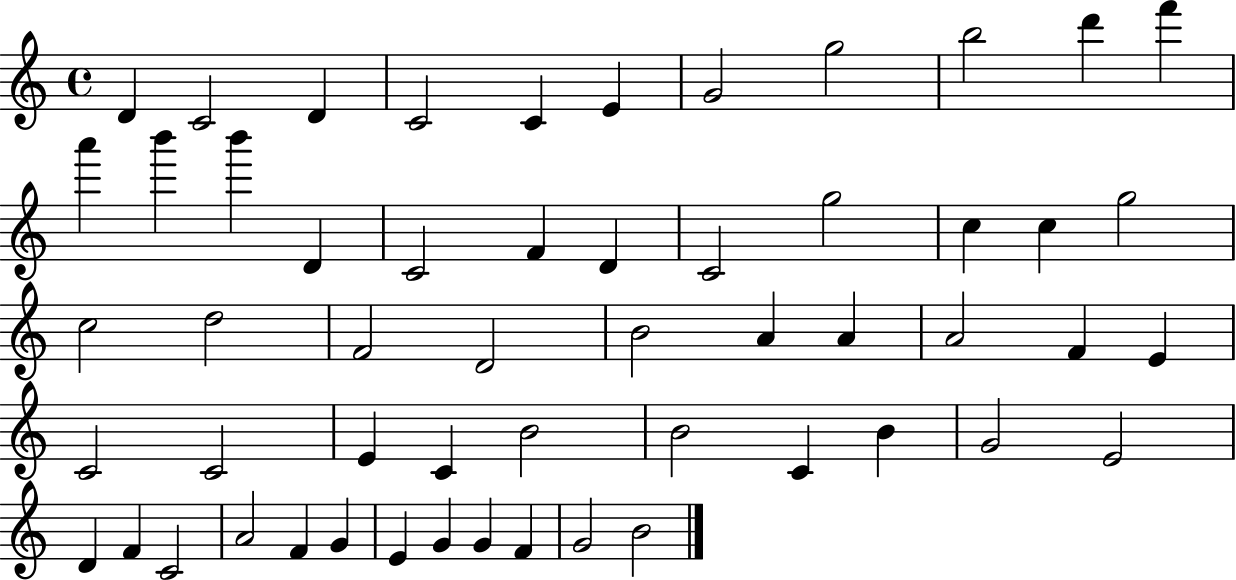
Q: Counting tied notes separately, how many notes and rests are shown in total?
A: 55